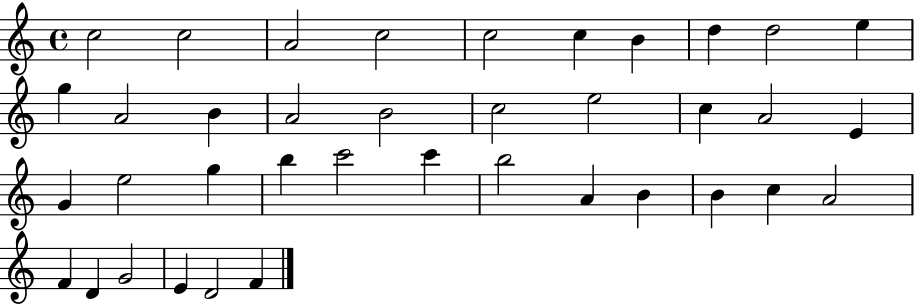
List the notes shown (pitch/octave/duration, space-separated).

C5/h C5/h A4/h C5/h C5/h C5/q B4/q D5/q D5/h E5/q G5/q A4/h B4/q A4/h B4/h C5/h E5/h C5/q A4/h E4/q G4/q E5/h G5/q B5/q C6/h C6/q B5/h A4/q B4/q B4/q C5/q A4/h F4/q D4/q G4/h E4/q D4/h F4/q